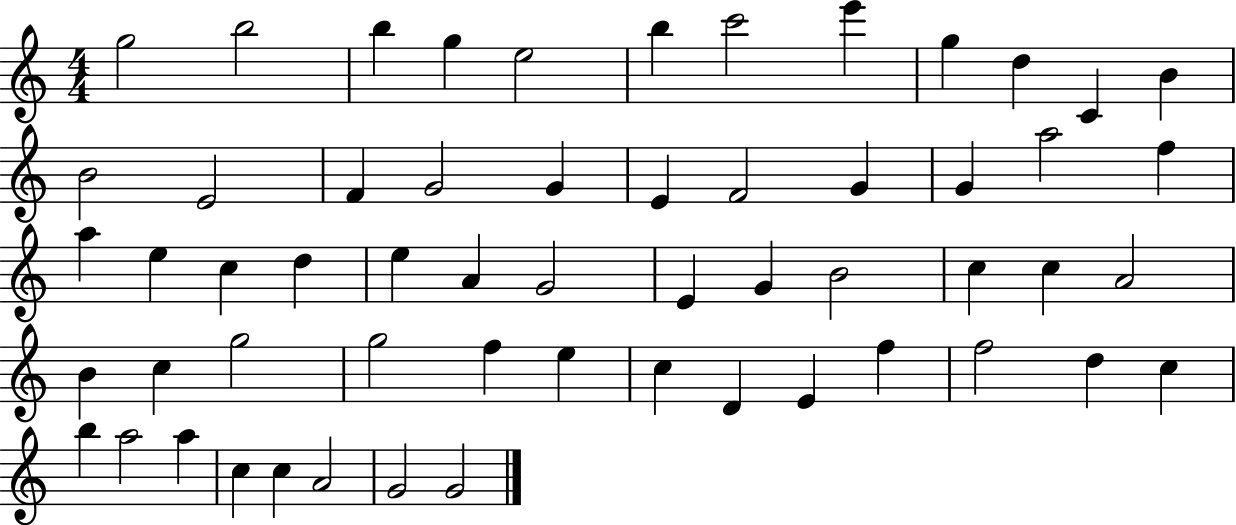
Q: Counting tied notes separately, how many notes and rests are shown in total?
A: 57